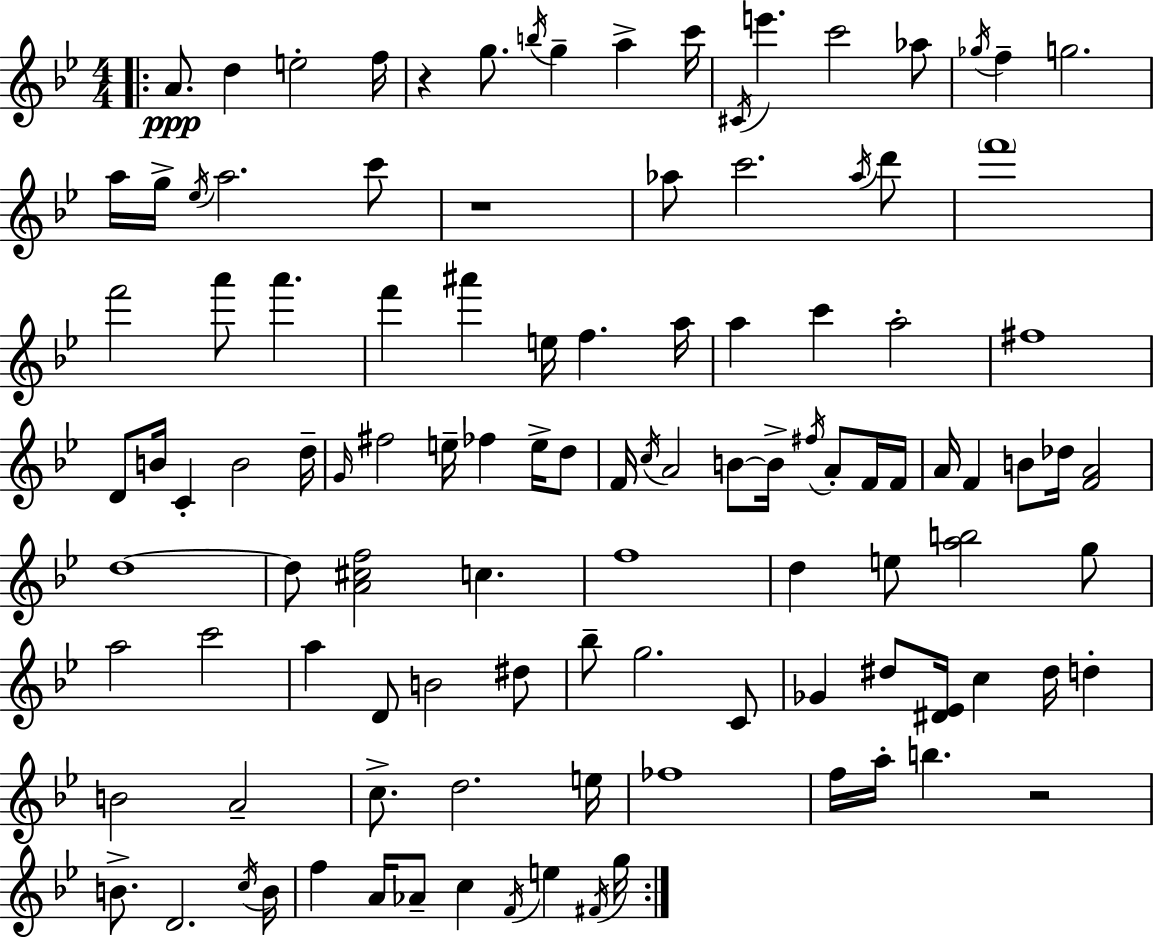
A4/e. D5/q E5/h F5/s R/q G5/e. {B5/s} G5/q A5/q C6/s {C#4/s} E6/q. C6/h Ab5/e {Gb5/s} F5/q G5/h. A5/s G5/s {Eb5/s} A5/h. C6/e R/w Ab5/e C6/h. {Ab5/s} D6/e F6/w F6/h A6/e A6/q. F6/q A#6/q E5/s F5/q. A5/s A5/q C6/q A5/h F#5/w D4/e B4/s C4/q B4/h D5/s {G4/s} F#5/h E5/s Fb5/q E5/s D5/e F4/s {C5/s} A4/h B4/e B4/s {F#5/s} A4/e F4/s F4/s A4/s F4/q B4/e Db5/s [F4,A4]/h D5/w D5/e [A4,C#5,F5]/h C5/q. F5/w D5/q E5/e [A5,B5]/h G5/e A5/h C6/h A5/q D4/e B4/h D#5/e Bb5/e G5/h. C4/e Gb4/q D#5/e [D#4,Eb4]/s C5/q D#5/s D5/q B4/h A4/h C5/e. D5/h. E5/s Fb5/w F5/s A5/s B5/q. R/h B4/e. D4/h. {C5/s} B4/s F5/q A4/s Ab4/e C5/q {F4/s} E5/q {F#4/s} G5/s